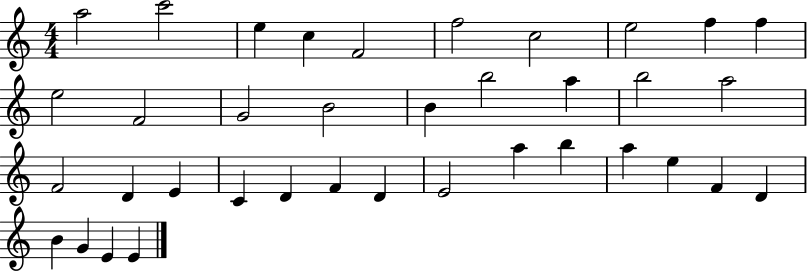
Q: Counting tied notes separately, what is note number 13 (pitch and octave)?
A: G4